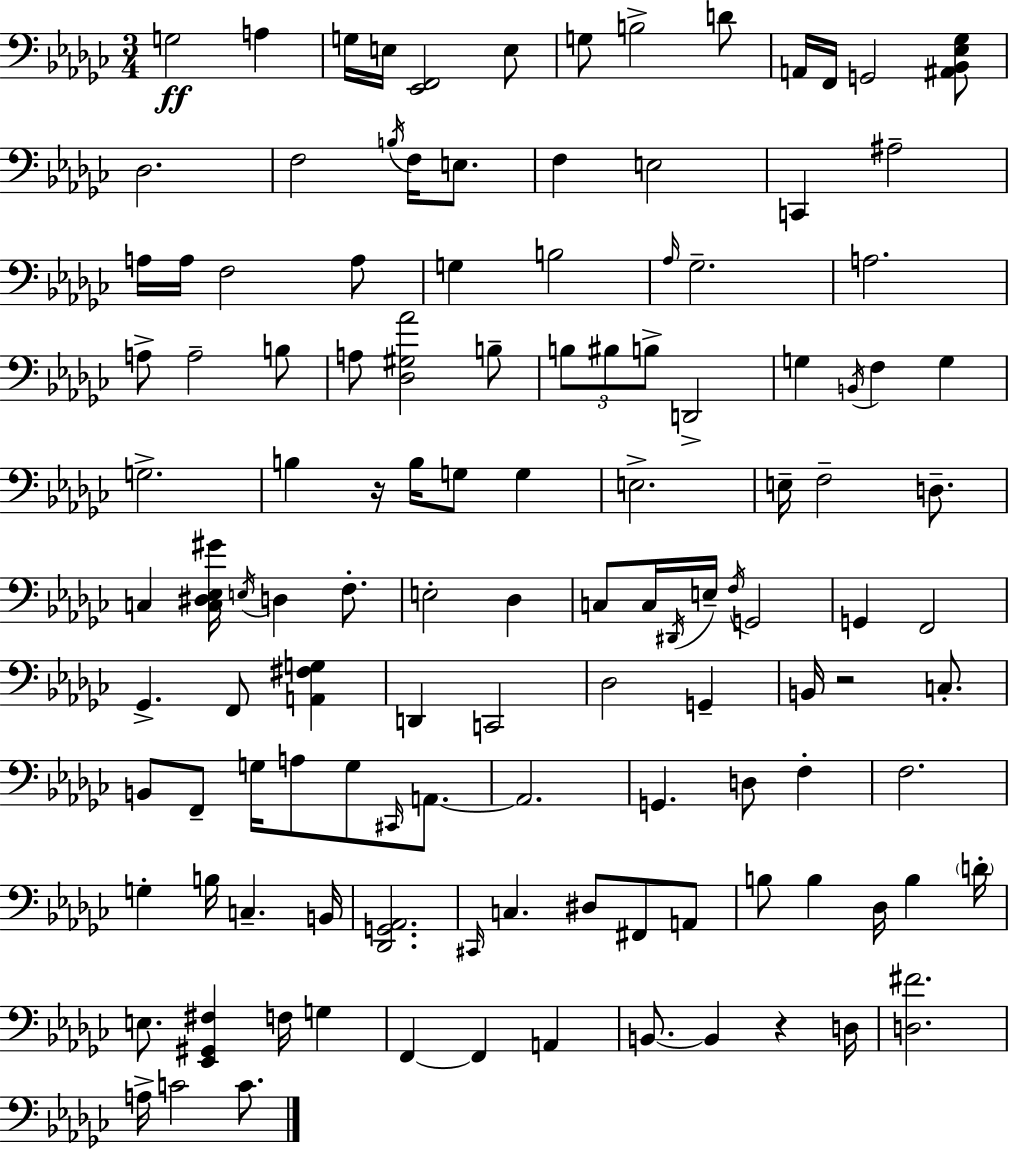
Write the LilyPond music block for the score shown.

{
  \clef bass
  \numericTimeSignature
  \time 3/4
  \key ees \minor
  g2\ff a4 | g16 e16 <ees, f,>2 e8 | g8 b2-> d'8 | a,16 f,16 g,2 <ais, bes, ees ges>8 | \break des2. | f2 \acciaccatura { b16 } f16 e8. | f4 e2 | c,4 ais2-- | \break a16 a16 f2 a8 | g4 b2 | \grace { aes16 } ges2.-- | a2. | \break a8-> a2-- b8 | a8 <des gis aes'>2 b8-- | \tuplet 3/2 { b8 bis8 b8-> } d,2-> | g4 \acciaccatura { b,16 } f4 g4 | \break g2.-> | b4 r16 b16 g8 g4 | e2.-> | e16-- f2-- d8.-- | \break c4 <c dis ees gis'>16 \acciaccatura { e16 } d4 f8.-. | e2-. des4 | c8 c16 \acciaccatura { dis,16 } e16-- \acciaccatura { f16 } g,2 | g,4 f,2 | \break ges,4.-> f,8 <a, fis g>4 | d,4 c,2 | des2 g,4-- | b,16 r2 c8.-. | \break b,8 f,8-- g16 a8 g8 \grace { cis,16 } a,8.~ | a,2. | g,4. d8 f4-. | f2. | \break g4-. b16 c4.-- b,16 | <des, g, aes,>2. | \grace { cis,16 } c4. dis8 fis,8 a,8 | b8 b4 des16 b4 \parenthesize d'16-. | \break e8. <ees, gis, fis>4 f16 g4 | f,4~ f,4 a,4 | b,8.~ b,4 r4 d16 | <d fis'>2. | \break a16-> c'2 c'8. | \bar "|."
}